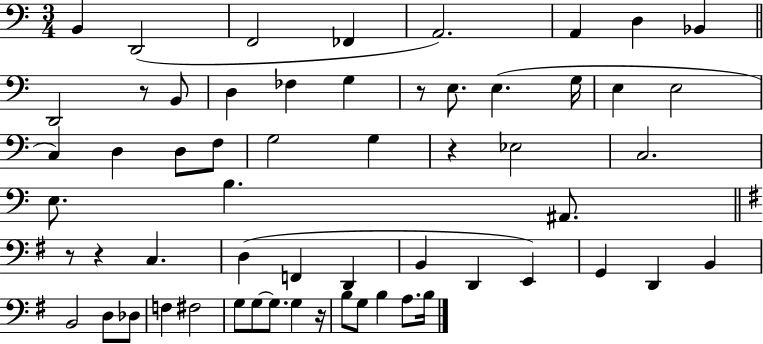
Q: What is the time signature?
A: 3/4